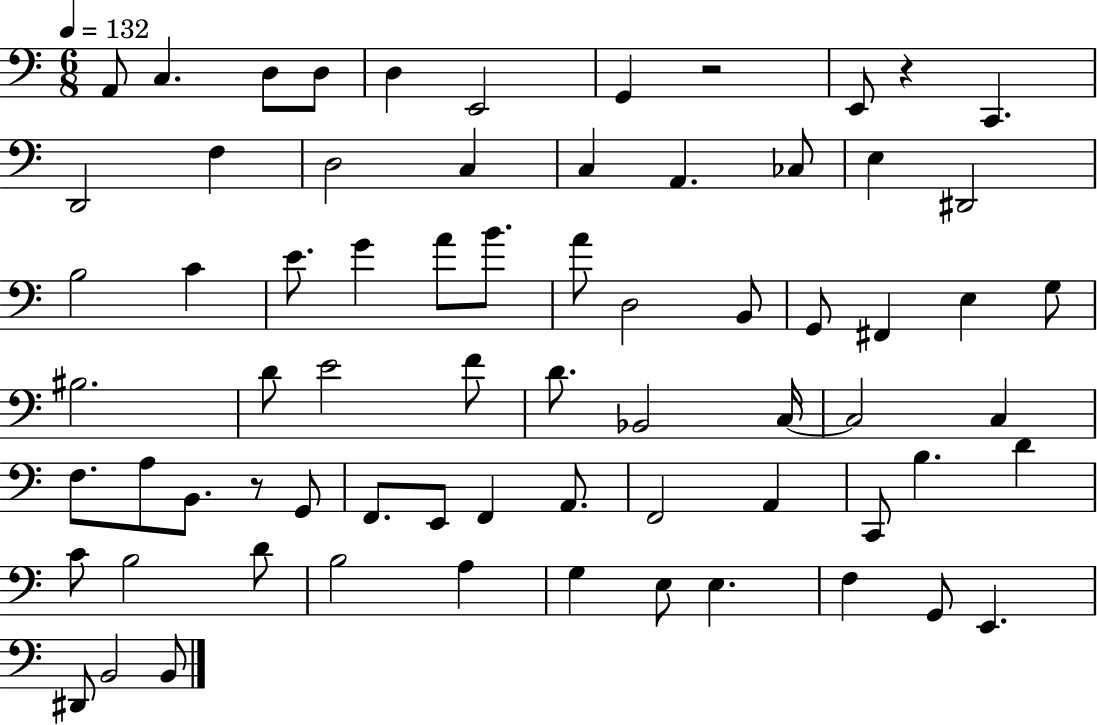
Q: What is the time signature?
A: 6/8